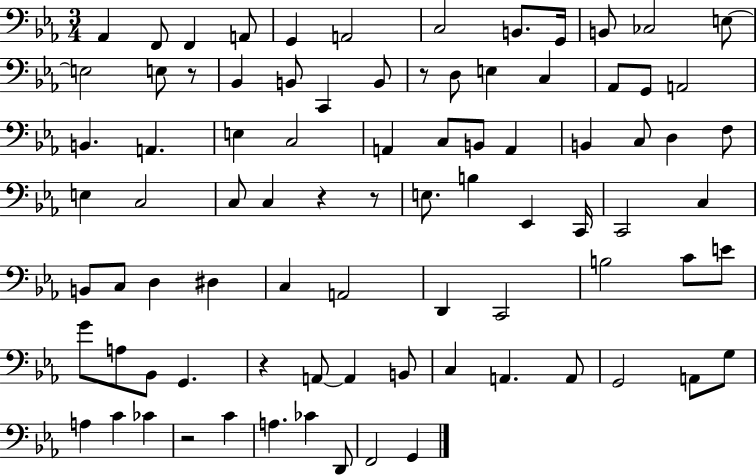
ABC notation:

X:1
T:
M:3/4
L:1/8
K:Eb clef=bass
A,,2 F,, F,,2 =A,, | G,,2 =A,,4 | C,4 =B,,3/2 G,,/2 | =B,, _C,4 =E,- |
=E,4 =E, z | B,,2 =B,, C,,2 =B,, | z D, =E,2 C,2 | A,, G,, =A,,4 |
=B,,3 =A,,3 | =E,2 C,4 | =A,,2 C, =B,, =A,,2 | =B,,2 C, D,2 F, |
=E,2 C,4 | C, C,2 z2 z | =E,3/2 =B,2 _E,,2 C,,/2 | C,,4 C,2 |
=B,, C, D,2 ^D,2 | C,2 =A,,4 | D,,2 C,,4 | =B,4 C =E |
G =A, B,, G,,3 | z2 =A,,- =A,,2 =B,, | C,2 =A,,3 =A,, | G,,4 =A,, G, |
=A,2 C2 _C2 | z4 C2 | =A,3 _C2 D,, | F,,4 G,,2 |]